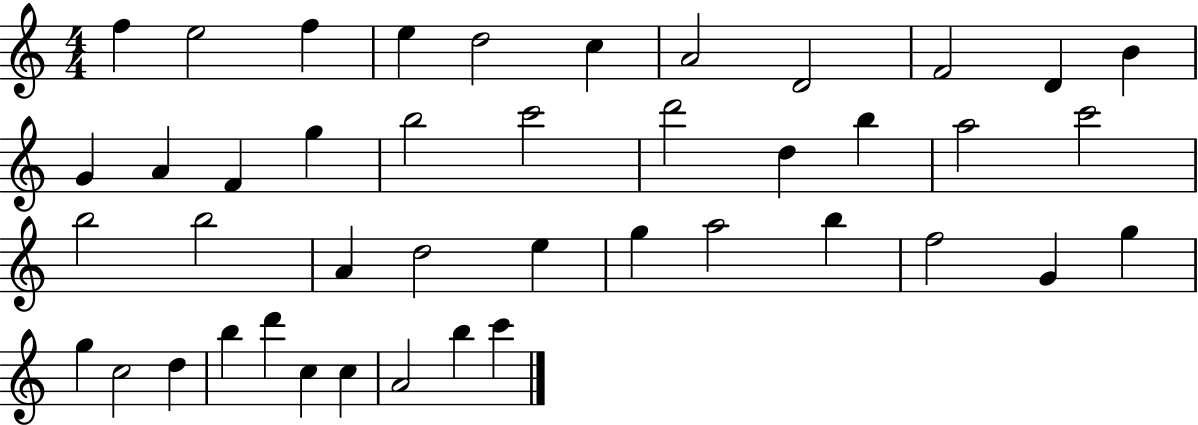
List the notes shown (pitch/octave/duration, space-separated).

F5/q E5/h F5/q E5/q D5/h C5/q A4/h D4/h F4/h D4/q B4/q G4/q A4/q F4/q G5/q B5/h C6/h D6/h D5/q B5/q A5/h C6/h B5/h B5/h A4/q D5/h E5/q G5/q A5/h B5/q F5/h G4/q G5/q G5/q C5/h D5/q B5/q D6/q C5/q C5/q A4/h B5/q C6/q